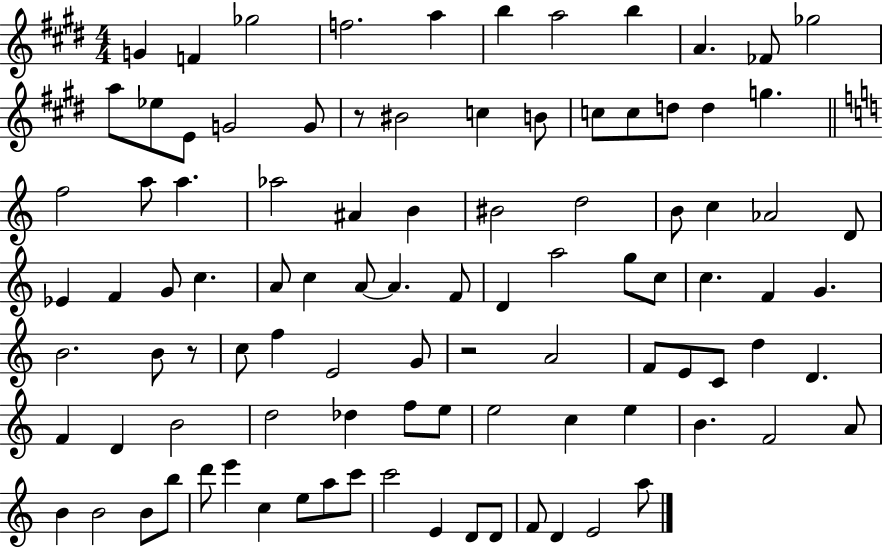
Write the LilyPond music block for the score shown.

{
  \clef treble
  \numericTimeSignature
  \time 4/4
  \key e \major
  g'4 f'4 ges''2 | f''2. a''4 | b''4 a''2 b''4 | a'4. fes'8 ges''2 | \break a''8 ees''8 e'8 g'2 g'8 | r8 bis'2 c''4 b'8 | c''8 c''8 d''8 d''4 g''4. | \bar "||" \break \key c \major f''2 a''8 a''4. | aes''2 ais'4 b'4 | bis'2 d''2 | b'8 c''4 aes'2 d'8 | \break ees'4 f'4 g'8 c''4. | a'8 c''4 a'8~ a'4. f'8 | d'4 a''2 g''8 c''8 | c''4. f'4 g'4. | \break b'2. b'8 r8 | c''8 f''4 e'2 g'8 | r2 a'2 | f'8 e'8 c'8 d''4 d'4. | \break f'4 d'4 b'2 | d''2 des''4 f''8 e''8 | e''2 c''4 e''4 | b'4. f'2 a'8 | \break b'4 b'2 b'8 b''8 | d'''8 e'''4 c''4 e''8 a''8 c'''8 | c'''2 e'4 d'8 d'8 | f'8 d'4 e'2 a''8 | \break \bar "|."
}